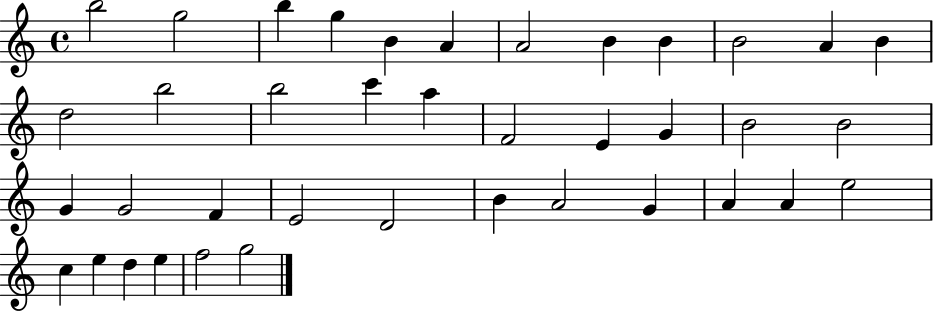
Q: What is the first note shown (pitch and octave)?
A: B5